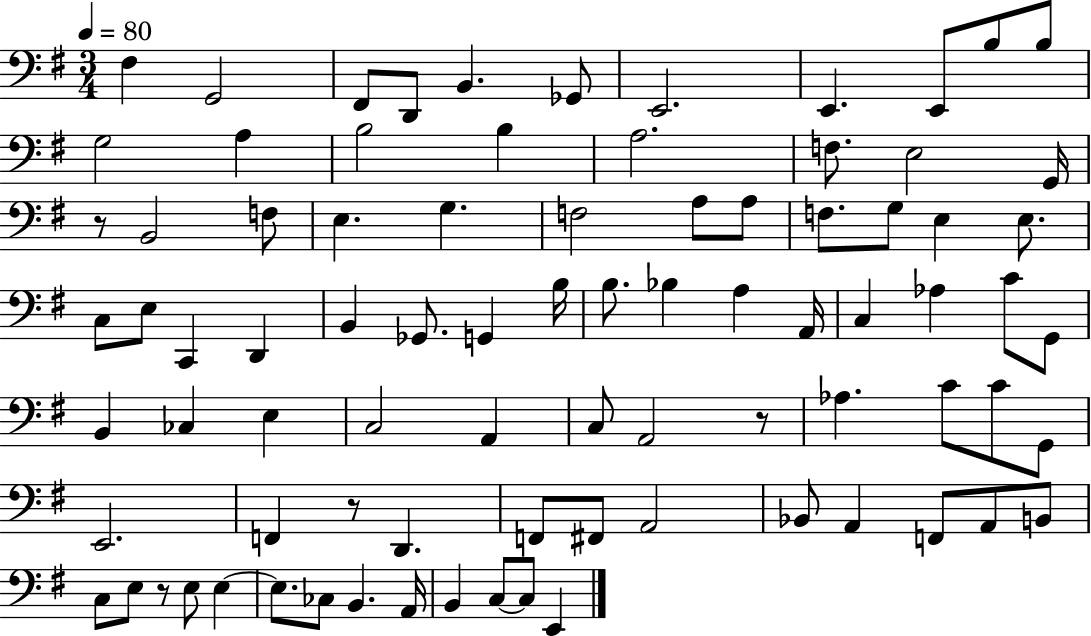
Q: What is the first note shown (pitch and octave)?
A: F#3